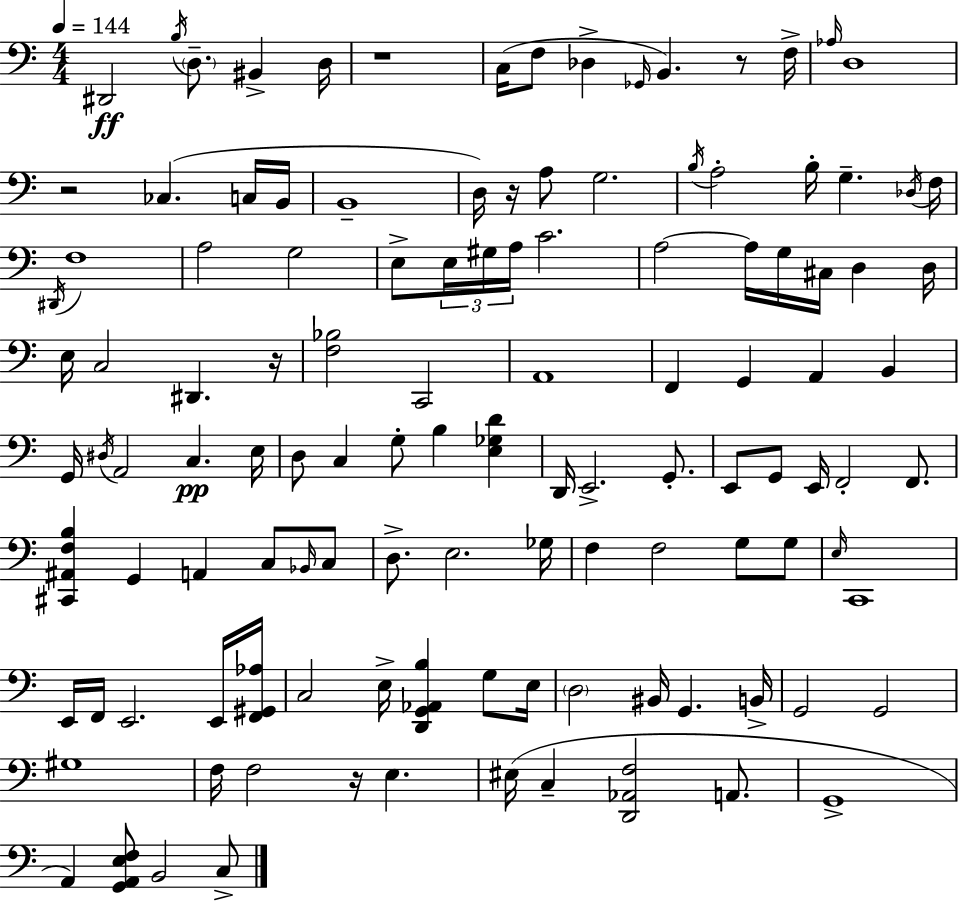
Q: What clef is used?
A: bass